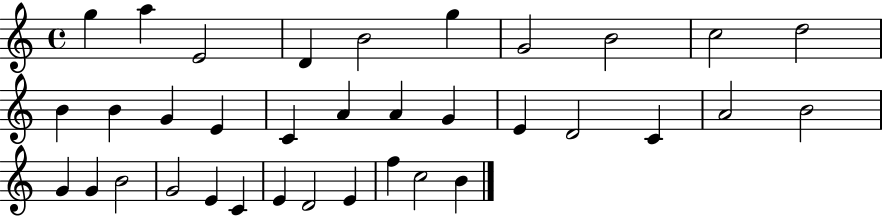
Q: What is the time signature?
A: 4/4